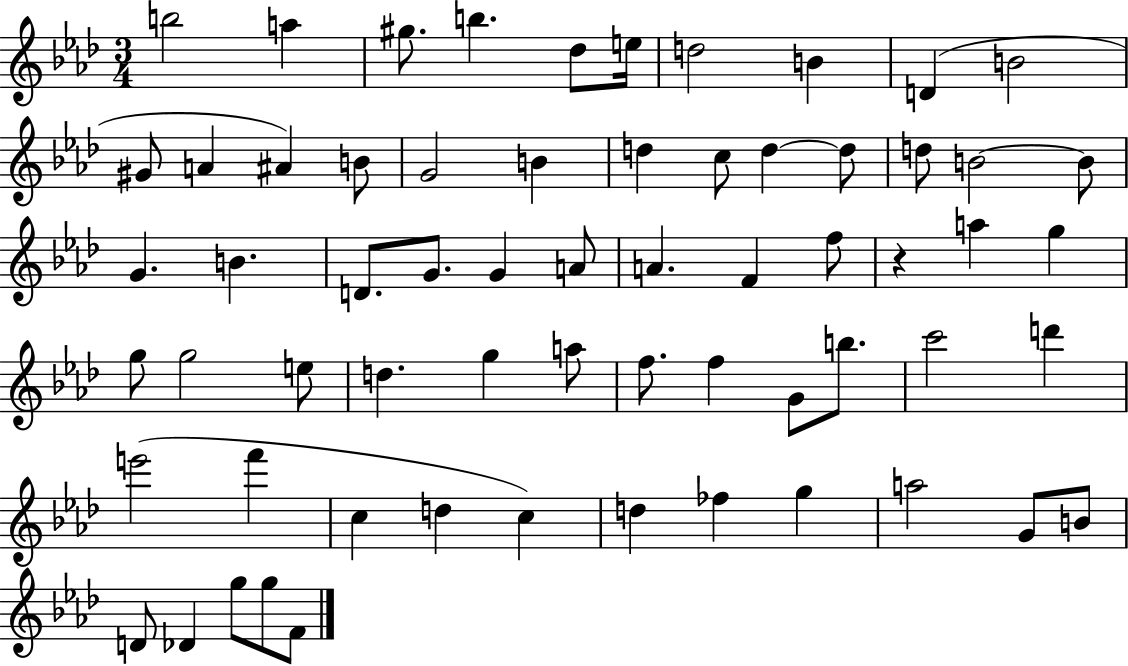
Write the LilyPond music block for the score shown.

{
  \clef treble
  \numericTimeSignature
  \time 3/4
  \key aes \major
  b''2 a''4 | gis''8. b''4. des''8 e''16 | d''2 b'4 | d'4( b'2 | \break gis'8 a'4 ais'4) b'8 | g'2 b'4 | d''4 c''8 d''4~ d''8 | d''8 b'2~ b'8 | \break g'4. b'4. | d'8. g'8. g'4 a'8 | a'4. f'4 f''8 | r4 a''4 g''4 | \break g''8 g''2 e''8 | d''4. g''4 a''8 | f''8. f''4 g'8 b''8. | c'''2 d'''4 | \break e'''2( f'''4 | c''4 d''4 c''4) | d''4 fes''4 g''4 | a''2 g'8 b'8 | \break d'8 des'4 g''8 g''8 f'8 | \bar "|."
}